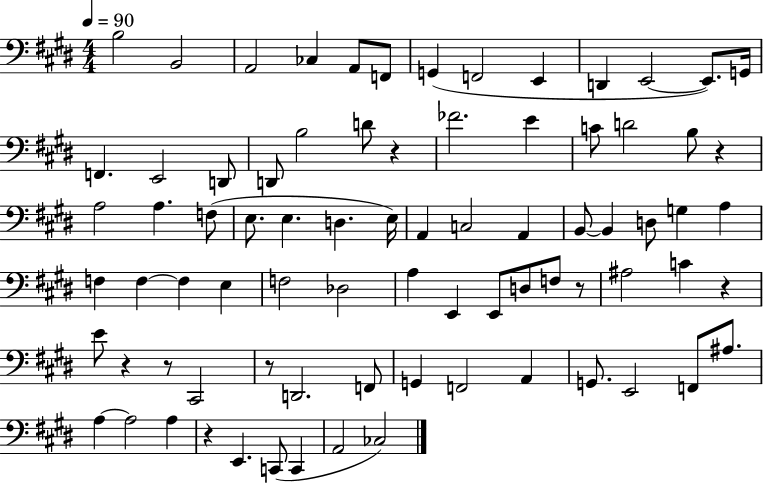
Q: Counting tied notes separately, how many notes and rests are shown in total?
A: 79